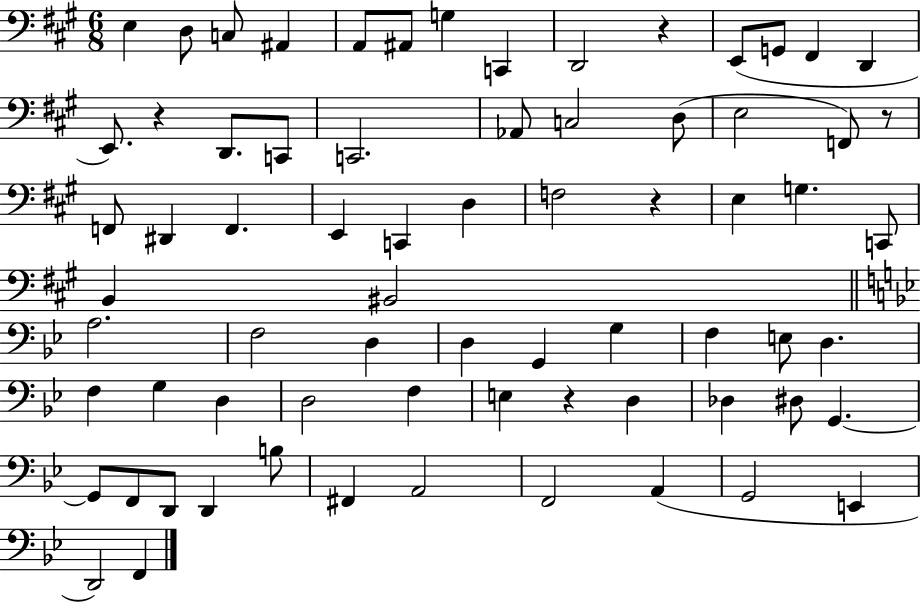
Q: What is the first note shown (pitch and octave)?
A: E3